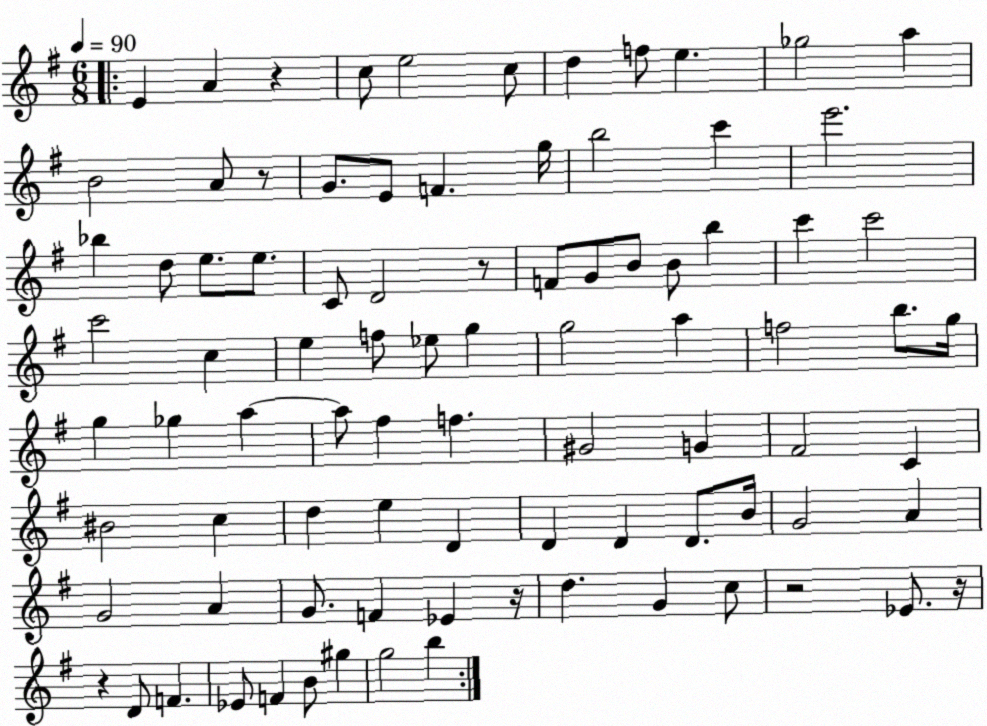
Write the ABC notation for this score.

X:1
T:
M:6/8
L:1/8
Q:1/4=90
K:G
|: E2 A2 z2 | c e4 c | d2 =f e3 | _g4 a2 |
B4 A z | G3/2 E =F3 g/2 | b4 c'2 | e'6 |
_b2 d e3/2 e3/2 | C D4 z | =F G B B b2 | c'2 c'4 |
c'4 c2 | e2 =f _e g2 | g4 a2 | =f4 b3/2 g/2 |
g2 _g2 a2- | a f2 =f3 | ^G4 =G2 | F4 C2 |
^B4 c2 | d2 e2 D2 | D2 D2 D3/2 B/2 | G4 A2 |
G4 A2 | G3/2 =F2 _E2 z/2 | d3 G2 c | z4 _E3/2 z/2 |
z2 D =F3 | _E =F2 B ^g2 | g4 b2 :|